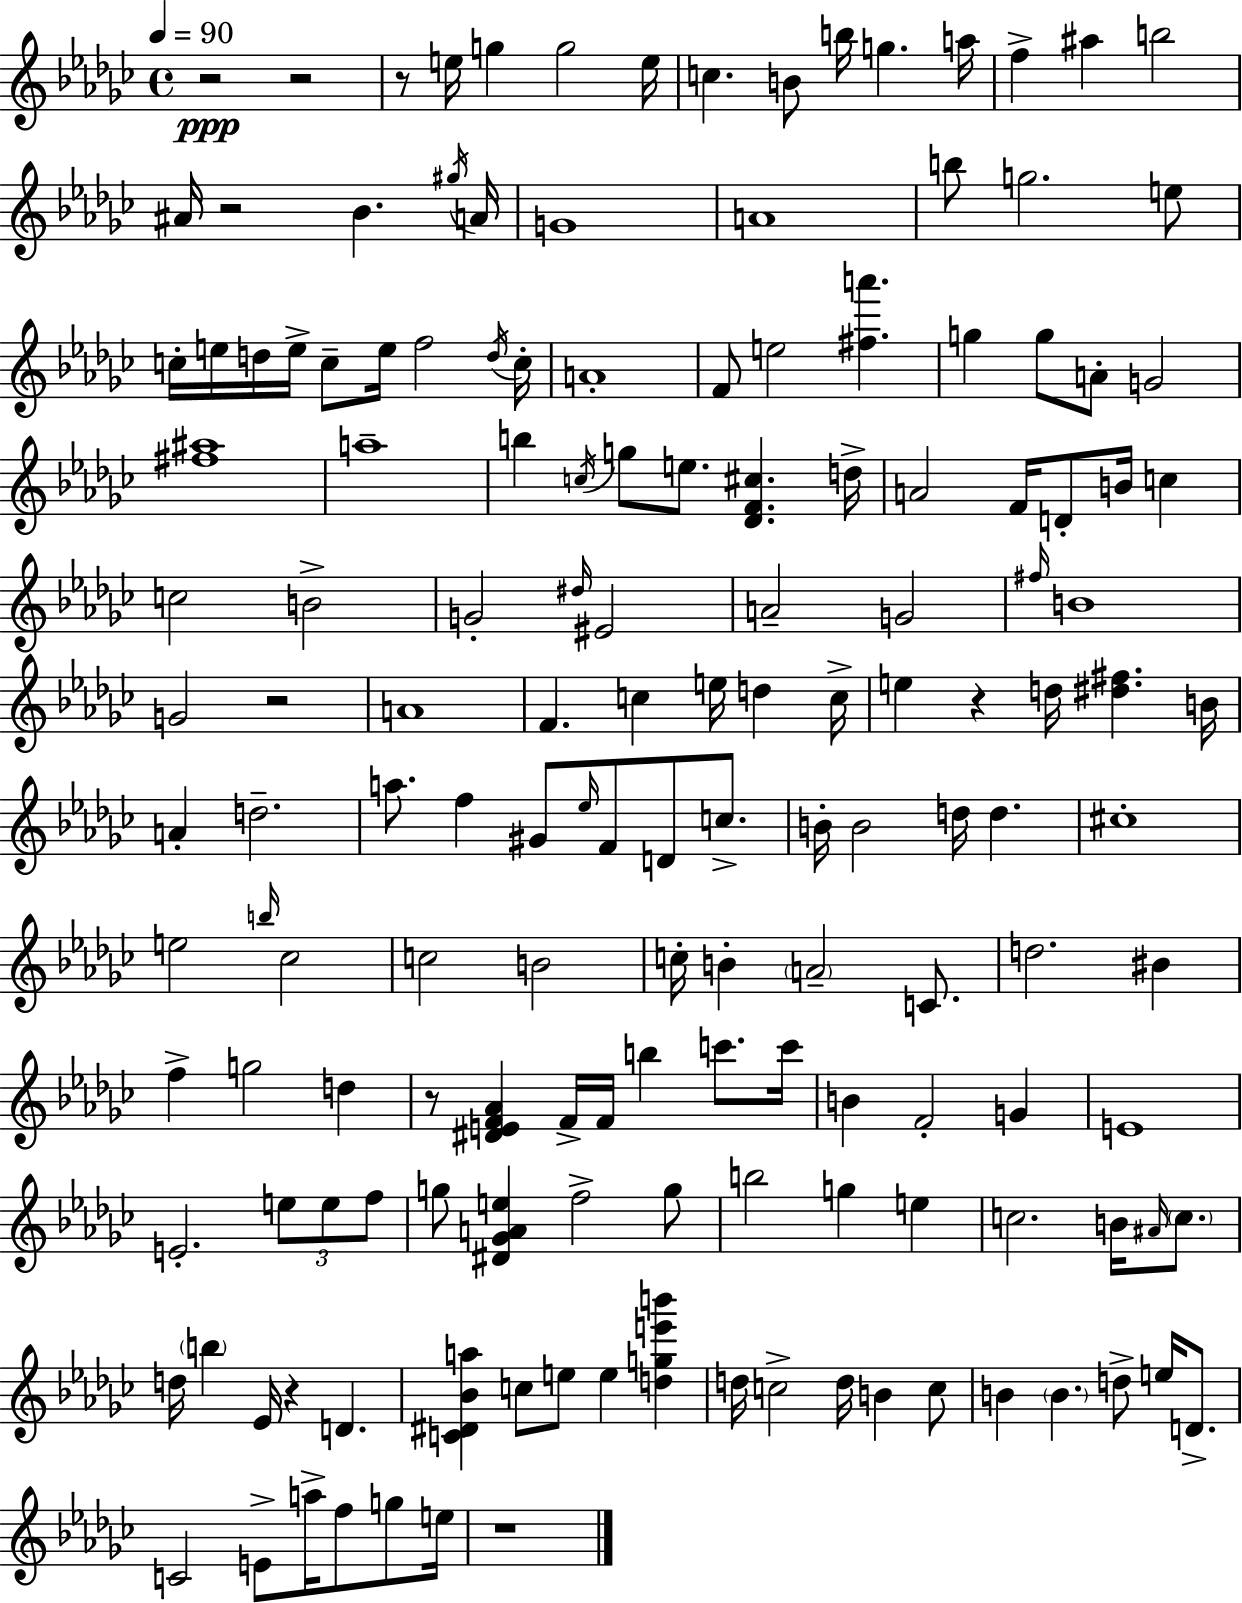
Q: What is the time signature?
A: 4/4